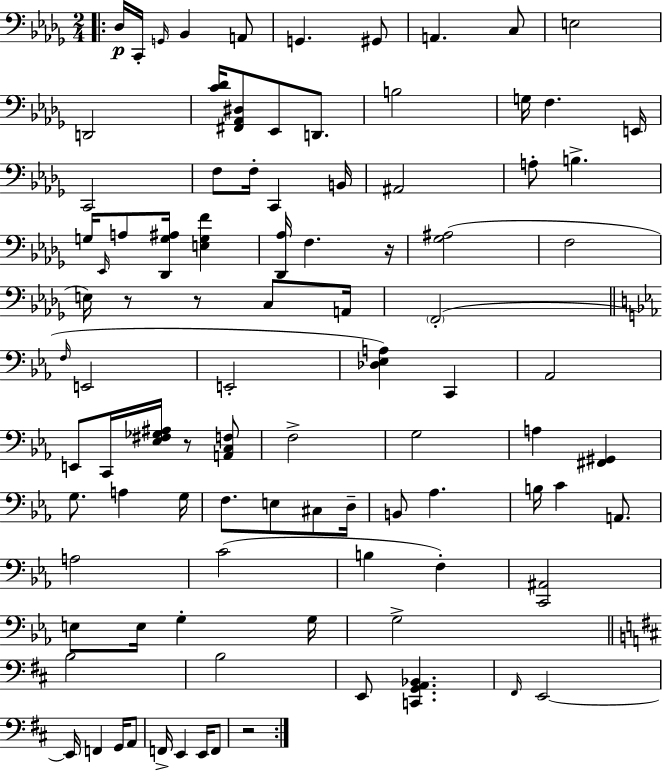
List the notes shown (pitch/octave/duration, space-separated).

Db3/s C2/s {G2/s} Bb2/q A2/e G2/q. G#2/e A2/q. C3/e E3/h D2/h [C4,Db4]/s [F#2,Ab2,D#3]/e Eb2/e D2/e. B3/h G3/s F3/q. E2/s C2/h F3/e F3/s C2/q B2/s A#2/h A3/e B3/q. G3/s {Eb2/s} A3/e [Db2,G3,A#3]/s [E3,G3,F4]/q [Db2,Ab3]/s F3/q. R/s [Gb3,A#3]/h F3/h E3/s R/e R/e C3/e A2/s F2/h {F3/s} E2/h E2/h [Db3,Eb3,A3]/q C2/q Ab2/h E2/e C2/s [Eb3,F#3,Gb3,A#3]/s R/e [A2,C3,F3]/e F3/h G3/h A3/q [F#2,G#2]/q G3/e. A3/q G3/s F3/e. E3/e C#3/e D3/s B2/e Ab3/q. B3/s C4/q A2/e. A3/h C4/h B3/q F3/q [C2,A#2]/h E3/e E3/s G3/q G3/s G3/h B3/h B3/h E2/e [C2,G2,A2,Bb2]/q. {F#2/s} E2/h E2/s F2/q G2/s A2/e F2/s E2/q E2/s F2/e R/h